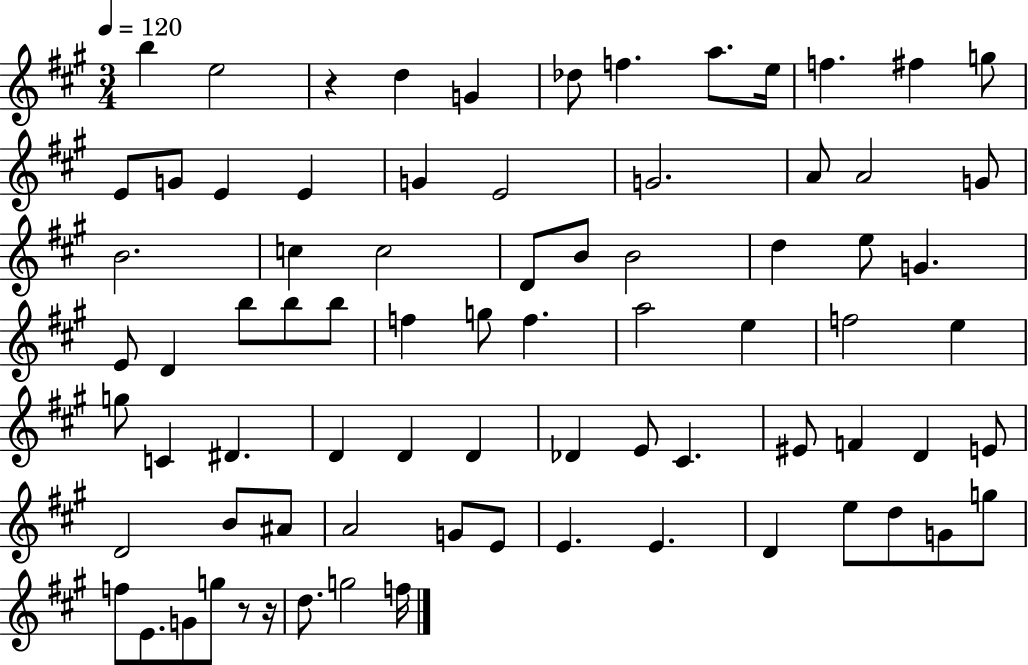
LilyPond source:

{
  \clef treble
  \numericTimeSignature
  \time 3/4
  \key a \major
  \tempo 4 = 120
  b''4 e''2 | r4 d''4 g'4 | des''8 f''4. a''8. e''16 | f''4. fis''4 g''8 | \break e'8 g'8 e'4 e'4 | g'4 e'2 | g'2. | a'8 a'2 g'8 | \break b'2. | c''4 c''2 | d'8 b'8 b'2 | d''4 e''8 g'4. | \break e'8 d'4 b''8 b''8 b''8 | f''4 g''8 f''4. | a''2 e''4 | f''2 e''4 | \break g''8 c'4 dis'4. | d'4 d'4 d'4 | des'4 e'8 cis'4. | eis'8 f'4 d'4 e'8 | \break d'2 b'8 ais'8 | a'2 g'8 e'8 | e'4. e'4. | d'4 e''8 d''8 g'8 g''8 | \break f''8 e'8. g'8 g''8 r8 r16 | d''8. g''2 f''16 | \bar "|."
}